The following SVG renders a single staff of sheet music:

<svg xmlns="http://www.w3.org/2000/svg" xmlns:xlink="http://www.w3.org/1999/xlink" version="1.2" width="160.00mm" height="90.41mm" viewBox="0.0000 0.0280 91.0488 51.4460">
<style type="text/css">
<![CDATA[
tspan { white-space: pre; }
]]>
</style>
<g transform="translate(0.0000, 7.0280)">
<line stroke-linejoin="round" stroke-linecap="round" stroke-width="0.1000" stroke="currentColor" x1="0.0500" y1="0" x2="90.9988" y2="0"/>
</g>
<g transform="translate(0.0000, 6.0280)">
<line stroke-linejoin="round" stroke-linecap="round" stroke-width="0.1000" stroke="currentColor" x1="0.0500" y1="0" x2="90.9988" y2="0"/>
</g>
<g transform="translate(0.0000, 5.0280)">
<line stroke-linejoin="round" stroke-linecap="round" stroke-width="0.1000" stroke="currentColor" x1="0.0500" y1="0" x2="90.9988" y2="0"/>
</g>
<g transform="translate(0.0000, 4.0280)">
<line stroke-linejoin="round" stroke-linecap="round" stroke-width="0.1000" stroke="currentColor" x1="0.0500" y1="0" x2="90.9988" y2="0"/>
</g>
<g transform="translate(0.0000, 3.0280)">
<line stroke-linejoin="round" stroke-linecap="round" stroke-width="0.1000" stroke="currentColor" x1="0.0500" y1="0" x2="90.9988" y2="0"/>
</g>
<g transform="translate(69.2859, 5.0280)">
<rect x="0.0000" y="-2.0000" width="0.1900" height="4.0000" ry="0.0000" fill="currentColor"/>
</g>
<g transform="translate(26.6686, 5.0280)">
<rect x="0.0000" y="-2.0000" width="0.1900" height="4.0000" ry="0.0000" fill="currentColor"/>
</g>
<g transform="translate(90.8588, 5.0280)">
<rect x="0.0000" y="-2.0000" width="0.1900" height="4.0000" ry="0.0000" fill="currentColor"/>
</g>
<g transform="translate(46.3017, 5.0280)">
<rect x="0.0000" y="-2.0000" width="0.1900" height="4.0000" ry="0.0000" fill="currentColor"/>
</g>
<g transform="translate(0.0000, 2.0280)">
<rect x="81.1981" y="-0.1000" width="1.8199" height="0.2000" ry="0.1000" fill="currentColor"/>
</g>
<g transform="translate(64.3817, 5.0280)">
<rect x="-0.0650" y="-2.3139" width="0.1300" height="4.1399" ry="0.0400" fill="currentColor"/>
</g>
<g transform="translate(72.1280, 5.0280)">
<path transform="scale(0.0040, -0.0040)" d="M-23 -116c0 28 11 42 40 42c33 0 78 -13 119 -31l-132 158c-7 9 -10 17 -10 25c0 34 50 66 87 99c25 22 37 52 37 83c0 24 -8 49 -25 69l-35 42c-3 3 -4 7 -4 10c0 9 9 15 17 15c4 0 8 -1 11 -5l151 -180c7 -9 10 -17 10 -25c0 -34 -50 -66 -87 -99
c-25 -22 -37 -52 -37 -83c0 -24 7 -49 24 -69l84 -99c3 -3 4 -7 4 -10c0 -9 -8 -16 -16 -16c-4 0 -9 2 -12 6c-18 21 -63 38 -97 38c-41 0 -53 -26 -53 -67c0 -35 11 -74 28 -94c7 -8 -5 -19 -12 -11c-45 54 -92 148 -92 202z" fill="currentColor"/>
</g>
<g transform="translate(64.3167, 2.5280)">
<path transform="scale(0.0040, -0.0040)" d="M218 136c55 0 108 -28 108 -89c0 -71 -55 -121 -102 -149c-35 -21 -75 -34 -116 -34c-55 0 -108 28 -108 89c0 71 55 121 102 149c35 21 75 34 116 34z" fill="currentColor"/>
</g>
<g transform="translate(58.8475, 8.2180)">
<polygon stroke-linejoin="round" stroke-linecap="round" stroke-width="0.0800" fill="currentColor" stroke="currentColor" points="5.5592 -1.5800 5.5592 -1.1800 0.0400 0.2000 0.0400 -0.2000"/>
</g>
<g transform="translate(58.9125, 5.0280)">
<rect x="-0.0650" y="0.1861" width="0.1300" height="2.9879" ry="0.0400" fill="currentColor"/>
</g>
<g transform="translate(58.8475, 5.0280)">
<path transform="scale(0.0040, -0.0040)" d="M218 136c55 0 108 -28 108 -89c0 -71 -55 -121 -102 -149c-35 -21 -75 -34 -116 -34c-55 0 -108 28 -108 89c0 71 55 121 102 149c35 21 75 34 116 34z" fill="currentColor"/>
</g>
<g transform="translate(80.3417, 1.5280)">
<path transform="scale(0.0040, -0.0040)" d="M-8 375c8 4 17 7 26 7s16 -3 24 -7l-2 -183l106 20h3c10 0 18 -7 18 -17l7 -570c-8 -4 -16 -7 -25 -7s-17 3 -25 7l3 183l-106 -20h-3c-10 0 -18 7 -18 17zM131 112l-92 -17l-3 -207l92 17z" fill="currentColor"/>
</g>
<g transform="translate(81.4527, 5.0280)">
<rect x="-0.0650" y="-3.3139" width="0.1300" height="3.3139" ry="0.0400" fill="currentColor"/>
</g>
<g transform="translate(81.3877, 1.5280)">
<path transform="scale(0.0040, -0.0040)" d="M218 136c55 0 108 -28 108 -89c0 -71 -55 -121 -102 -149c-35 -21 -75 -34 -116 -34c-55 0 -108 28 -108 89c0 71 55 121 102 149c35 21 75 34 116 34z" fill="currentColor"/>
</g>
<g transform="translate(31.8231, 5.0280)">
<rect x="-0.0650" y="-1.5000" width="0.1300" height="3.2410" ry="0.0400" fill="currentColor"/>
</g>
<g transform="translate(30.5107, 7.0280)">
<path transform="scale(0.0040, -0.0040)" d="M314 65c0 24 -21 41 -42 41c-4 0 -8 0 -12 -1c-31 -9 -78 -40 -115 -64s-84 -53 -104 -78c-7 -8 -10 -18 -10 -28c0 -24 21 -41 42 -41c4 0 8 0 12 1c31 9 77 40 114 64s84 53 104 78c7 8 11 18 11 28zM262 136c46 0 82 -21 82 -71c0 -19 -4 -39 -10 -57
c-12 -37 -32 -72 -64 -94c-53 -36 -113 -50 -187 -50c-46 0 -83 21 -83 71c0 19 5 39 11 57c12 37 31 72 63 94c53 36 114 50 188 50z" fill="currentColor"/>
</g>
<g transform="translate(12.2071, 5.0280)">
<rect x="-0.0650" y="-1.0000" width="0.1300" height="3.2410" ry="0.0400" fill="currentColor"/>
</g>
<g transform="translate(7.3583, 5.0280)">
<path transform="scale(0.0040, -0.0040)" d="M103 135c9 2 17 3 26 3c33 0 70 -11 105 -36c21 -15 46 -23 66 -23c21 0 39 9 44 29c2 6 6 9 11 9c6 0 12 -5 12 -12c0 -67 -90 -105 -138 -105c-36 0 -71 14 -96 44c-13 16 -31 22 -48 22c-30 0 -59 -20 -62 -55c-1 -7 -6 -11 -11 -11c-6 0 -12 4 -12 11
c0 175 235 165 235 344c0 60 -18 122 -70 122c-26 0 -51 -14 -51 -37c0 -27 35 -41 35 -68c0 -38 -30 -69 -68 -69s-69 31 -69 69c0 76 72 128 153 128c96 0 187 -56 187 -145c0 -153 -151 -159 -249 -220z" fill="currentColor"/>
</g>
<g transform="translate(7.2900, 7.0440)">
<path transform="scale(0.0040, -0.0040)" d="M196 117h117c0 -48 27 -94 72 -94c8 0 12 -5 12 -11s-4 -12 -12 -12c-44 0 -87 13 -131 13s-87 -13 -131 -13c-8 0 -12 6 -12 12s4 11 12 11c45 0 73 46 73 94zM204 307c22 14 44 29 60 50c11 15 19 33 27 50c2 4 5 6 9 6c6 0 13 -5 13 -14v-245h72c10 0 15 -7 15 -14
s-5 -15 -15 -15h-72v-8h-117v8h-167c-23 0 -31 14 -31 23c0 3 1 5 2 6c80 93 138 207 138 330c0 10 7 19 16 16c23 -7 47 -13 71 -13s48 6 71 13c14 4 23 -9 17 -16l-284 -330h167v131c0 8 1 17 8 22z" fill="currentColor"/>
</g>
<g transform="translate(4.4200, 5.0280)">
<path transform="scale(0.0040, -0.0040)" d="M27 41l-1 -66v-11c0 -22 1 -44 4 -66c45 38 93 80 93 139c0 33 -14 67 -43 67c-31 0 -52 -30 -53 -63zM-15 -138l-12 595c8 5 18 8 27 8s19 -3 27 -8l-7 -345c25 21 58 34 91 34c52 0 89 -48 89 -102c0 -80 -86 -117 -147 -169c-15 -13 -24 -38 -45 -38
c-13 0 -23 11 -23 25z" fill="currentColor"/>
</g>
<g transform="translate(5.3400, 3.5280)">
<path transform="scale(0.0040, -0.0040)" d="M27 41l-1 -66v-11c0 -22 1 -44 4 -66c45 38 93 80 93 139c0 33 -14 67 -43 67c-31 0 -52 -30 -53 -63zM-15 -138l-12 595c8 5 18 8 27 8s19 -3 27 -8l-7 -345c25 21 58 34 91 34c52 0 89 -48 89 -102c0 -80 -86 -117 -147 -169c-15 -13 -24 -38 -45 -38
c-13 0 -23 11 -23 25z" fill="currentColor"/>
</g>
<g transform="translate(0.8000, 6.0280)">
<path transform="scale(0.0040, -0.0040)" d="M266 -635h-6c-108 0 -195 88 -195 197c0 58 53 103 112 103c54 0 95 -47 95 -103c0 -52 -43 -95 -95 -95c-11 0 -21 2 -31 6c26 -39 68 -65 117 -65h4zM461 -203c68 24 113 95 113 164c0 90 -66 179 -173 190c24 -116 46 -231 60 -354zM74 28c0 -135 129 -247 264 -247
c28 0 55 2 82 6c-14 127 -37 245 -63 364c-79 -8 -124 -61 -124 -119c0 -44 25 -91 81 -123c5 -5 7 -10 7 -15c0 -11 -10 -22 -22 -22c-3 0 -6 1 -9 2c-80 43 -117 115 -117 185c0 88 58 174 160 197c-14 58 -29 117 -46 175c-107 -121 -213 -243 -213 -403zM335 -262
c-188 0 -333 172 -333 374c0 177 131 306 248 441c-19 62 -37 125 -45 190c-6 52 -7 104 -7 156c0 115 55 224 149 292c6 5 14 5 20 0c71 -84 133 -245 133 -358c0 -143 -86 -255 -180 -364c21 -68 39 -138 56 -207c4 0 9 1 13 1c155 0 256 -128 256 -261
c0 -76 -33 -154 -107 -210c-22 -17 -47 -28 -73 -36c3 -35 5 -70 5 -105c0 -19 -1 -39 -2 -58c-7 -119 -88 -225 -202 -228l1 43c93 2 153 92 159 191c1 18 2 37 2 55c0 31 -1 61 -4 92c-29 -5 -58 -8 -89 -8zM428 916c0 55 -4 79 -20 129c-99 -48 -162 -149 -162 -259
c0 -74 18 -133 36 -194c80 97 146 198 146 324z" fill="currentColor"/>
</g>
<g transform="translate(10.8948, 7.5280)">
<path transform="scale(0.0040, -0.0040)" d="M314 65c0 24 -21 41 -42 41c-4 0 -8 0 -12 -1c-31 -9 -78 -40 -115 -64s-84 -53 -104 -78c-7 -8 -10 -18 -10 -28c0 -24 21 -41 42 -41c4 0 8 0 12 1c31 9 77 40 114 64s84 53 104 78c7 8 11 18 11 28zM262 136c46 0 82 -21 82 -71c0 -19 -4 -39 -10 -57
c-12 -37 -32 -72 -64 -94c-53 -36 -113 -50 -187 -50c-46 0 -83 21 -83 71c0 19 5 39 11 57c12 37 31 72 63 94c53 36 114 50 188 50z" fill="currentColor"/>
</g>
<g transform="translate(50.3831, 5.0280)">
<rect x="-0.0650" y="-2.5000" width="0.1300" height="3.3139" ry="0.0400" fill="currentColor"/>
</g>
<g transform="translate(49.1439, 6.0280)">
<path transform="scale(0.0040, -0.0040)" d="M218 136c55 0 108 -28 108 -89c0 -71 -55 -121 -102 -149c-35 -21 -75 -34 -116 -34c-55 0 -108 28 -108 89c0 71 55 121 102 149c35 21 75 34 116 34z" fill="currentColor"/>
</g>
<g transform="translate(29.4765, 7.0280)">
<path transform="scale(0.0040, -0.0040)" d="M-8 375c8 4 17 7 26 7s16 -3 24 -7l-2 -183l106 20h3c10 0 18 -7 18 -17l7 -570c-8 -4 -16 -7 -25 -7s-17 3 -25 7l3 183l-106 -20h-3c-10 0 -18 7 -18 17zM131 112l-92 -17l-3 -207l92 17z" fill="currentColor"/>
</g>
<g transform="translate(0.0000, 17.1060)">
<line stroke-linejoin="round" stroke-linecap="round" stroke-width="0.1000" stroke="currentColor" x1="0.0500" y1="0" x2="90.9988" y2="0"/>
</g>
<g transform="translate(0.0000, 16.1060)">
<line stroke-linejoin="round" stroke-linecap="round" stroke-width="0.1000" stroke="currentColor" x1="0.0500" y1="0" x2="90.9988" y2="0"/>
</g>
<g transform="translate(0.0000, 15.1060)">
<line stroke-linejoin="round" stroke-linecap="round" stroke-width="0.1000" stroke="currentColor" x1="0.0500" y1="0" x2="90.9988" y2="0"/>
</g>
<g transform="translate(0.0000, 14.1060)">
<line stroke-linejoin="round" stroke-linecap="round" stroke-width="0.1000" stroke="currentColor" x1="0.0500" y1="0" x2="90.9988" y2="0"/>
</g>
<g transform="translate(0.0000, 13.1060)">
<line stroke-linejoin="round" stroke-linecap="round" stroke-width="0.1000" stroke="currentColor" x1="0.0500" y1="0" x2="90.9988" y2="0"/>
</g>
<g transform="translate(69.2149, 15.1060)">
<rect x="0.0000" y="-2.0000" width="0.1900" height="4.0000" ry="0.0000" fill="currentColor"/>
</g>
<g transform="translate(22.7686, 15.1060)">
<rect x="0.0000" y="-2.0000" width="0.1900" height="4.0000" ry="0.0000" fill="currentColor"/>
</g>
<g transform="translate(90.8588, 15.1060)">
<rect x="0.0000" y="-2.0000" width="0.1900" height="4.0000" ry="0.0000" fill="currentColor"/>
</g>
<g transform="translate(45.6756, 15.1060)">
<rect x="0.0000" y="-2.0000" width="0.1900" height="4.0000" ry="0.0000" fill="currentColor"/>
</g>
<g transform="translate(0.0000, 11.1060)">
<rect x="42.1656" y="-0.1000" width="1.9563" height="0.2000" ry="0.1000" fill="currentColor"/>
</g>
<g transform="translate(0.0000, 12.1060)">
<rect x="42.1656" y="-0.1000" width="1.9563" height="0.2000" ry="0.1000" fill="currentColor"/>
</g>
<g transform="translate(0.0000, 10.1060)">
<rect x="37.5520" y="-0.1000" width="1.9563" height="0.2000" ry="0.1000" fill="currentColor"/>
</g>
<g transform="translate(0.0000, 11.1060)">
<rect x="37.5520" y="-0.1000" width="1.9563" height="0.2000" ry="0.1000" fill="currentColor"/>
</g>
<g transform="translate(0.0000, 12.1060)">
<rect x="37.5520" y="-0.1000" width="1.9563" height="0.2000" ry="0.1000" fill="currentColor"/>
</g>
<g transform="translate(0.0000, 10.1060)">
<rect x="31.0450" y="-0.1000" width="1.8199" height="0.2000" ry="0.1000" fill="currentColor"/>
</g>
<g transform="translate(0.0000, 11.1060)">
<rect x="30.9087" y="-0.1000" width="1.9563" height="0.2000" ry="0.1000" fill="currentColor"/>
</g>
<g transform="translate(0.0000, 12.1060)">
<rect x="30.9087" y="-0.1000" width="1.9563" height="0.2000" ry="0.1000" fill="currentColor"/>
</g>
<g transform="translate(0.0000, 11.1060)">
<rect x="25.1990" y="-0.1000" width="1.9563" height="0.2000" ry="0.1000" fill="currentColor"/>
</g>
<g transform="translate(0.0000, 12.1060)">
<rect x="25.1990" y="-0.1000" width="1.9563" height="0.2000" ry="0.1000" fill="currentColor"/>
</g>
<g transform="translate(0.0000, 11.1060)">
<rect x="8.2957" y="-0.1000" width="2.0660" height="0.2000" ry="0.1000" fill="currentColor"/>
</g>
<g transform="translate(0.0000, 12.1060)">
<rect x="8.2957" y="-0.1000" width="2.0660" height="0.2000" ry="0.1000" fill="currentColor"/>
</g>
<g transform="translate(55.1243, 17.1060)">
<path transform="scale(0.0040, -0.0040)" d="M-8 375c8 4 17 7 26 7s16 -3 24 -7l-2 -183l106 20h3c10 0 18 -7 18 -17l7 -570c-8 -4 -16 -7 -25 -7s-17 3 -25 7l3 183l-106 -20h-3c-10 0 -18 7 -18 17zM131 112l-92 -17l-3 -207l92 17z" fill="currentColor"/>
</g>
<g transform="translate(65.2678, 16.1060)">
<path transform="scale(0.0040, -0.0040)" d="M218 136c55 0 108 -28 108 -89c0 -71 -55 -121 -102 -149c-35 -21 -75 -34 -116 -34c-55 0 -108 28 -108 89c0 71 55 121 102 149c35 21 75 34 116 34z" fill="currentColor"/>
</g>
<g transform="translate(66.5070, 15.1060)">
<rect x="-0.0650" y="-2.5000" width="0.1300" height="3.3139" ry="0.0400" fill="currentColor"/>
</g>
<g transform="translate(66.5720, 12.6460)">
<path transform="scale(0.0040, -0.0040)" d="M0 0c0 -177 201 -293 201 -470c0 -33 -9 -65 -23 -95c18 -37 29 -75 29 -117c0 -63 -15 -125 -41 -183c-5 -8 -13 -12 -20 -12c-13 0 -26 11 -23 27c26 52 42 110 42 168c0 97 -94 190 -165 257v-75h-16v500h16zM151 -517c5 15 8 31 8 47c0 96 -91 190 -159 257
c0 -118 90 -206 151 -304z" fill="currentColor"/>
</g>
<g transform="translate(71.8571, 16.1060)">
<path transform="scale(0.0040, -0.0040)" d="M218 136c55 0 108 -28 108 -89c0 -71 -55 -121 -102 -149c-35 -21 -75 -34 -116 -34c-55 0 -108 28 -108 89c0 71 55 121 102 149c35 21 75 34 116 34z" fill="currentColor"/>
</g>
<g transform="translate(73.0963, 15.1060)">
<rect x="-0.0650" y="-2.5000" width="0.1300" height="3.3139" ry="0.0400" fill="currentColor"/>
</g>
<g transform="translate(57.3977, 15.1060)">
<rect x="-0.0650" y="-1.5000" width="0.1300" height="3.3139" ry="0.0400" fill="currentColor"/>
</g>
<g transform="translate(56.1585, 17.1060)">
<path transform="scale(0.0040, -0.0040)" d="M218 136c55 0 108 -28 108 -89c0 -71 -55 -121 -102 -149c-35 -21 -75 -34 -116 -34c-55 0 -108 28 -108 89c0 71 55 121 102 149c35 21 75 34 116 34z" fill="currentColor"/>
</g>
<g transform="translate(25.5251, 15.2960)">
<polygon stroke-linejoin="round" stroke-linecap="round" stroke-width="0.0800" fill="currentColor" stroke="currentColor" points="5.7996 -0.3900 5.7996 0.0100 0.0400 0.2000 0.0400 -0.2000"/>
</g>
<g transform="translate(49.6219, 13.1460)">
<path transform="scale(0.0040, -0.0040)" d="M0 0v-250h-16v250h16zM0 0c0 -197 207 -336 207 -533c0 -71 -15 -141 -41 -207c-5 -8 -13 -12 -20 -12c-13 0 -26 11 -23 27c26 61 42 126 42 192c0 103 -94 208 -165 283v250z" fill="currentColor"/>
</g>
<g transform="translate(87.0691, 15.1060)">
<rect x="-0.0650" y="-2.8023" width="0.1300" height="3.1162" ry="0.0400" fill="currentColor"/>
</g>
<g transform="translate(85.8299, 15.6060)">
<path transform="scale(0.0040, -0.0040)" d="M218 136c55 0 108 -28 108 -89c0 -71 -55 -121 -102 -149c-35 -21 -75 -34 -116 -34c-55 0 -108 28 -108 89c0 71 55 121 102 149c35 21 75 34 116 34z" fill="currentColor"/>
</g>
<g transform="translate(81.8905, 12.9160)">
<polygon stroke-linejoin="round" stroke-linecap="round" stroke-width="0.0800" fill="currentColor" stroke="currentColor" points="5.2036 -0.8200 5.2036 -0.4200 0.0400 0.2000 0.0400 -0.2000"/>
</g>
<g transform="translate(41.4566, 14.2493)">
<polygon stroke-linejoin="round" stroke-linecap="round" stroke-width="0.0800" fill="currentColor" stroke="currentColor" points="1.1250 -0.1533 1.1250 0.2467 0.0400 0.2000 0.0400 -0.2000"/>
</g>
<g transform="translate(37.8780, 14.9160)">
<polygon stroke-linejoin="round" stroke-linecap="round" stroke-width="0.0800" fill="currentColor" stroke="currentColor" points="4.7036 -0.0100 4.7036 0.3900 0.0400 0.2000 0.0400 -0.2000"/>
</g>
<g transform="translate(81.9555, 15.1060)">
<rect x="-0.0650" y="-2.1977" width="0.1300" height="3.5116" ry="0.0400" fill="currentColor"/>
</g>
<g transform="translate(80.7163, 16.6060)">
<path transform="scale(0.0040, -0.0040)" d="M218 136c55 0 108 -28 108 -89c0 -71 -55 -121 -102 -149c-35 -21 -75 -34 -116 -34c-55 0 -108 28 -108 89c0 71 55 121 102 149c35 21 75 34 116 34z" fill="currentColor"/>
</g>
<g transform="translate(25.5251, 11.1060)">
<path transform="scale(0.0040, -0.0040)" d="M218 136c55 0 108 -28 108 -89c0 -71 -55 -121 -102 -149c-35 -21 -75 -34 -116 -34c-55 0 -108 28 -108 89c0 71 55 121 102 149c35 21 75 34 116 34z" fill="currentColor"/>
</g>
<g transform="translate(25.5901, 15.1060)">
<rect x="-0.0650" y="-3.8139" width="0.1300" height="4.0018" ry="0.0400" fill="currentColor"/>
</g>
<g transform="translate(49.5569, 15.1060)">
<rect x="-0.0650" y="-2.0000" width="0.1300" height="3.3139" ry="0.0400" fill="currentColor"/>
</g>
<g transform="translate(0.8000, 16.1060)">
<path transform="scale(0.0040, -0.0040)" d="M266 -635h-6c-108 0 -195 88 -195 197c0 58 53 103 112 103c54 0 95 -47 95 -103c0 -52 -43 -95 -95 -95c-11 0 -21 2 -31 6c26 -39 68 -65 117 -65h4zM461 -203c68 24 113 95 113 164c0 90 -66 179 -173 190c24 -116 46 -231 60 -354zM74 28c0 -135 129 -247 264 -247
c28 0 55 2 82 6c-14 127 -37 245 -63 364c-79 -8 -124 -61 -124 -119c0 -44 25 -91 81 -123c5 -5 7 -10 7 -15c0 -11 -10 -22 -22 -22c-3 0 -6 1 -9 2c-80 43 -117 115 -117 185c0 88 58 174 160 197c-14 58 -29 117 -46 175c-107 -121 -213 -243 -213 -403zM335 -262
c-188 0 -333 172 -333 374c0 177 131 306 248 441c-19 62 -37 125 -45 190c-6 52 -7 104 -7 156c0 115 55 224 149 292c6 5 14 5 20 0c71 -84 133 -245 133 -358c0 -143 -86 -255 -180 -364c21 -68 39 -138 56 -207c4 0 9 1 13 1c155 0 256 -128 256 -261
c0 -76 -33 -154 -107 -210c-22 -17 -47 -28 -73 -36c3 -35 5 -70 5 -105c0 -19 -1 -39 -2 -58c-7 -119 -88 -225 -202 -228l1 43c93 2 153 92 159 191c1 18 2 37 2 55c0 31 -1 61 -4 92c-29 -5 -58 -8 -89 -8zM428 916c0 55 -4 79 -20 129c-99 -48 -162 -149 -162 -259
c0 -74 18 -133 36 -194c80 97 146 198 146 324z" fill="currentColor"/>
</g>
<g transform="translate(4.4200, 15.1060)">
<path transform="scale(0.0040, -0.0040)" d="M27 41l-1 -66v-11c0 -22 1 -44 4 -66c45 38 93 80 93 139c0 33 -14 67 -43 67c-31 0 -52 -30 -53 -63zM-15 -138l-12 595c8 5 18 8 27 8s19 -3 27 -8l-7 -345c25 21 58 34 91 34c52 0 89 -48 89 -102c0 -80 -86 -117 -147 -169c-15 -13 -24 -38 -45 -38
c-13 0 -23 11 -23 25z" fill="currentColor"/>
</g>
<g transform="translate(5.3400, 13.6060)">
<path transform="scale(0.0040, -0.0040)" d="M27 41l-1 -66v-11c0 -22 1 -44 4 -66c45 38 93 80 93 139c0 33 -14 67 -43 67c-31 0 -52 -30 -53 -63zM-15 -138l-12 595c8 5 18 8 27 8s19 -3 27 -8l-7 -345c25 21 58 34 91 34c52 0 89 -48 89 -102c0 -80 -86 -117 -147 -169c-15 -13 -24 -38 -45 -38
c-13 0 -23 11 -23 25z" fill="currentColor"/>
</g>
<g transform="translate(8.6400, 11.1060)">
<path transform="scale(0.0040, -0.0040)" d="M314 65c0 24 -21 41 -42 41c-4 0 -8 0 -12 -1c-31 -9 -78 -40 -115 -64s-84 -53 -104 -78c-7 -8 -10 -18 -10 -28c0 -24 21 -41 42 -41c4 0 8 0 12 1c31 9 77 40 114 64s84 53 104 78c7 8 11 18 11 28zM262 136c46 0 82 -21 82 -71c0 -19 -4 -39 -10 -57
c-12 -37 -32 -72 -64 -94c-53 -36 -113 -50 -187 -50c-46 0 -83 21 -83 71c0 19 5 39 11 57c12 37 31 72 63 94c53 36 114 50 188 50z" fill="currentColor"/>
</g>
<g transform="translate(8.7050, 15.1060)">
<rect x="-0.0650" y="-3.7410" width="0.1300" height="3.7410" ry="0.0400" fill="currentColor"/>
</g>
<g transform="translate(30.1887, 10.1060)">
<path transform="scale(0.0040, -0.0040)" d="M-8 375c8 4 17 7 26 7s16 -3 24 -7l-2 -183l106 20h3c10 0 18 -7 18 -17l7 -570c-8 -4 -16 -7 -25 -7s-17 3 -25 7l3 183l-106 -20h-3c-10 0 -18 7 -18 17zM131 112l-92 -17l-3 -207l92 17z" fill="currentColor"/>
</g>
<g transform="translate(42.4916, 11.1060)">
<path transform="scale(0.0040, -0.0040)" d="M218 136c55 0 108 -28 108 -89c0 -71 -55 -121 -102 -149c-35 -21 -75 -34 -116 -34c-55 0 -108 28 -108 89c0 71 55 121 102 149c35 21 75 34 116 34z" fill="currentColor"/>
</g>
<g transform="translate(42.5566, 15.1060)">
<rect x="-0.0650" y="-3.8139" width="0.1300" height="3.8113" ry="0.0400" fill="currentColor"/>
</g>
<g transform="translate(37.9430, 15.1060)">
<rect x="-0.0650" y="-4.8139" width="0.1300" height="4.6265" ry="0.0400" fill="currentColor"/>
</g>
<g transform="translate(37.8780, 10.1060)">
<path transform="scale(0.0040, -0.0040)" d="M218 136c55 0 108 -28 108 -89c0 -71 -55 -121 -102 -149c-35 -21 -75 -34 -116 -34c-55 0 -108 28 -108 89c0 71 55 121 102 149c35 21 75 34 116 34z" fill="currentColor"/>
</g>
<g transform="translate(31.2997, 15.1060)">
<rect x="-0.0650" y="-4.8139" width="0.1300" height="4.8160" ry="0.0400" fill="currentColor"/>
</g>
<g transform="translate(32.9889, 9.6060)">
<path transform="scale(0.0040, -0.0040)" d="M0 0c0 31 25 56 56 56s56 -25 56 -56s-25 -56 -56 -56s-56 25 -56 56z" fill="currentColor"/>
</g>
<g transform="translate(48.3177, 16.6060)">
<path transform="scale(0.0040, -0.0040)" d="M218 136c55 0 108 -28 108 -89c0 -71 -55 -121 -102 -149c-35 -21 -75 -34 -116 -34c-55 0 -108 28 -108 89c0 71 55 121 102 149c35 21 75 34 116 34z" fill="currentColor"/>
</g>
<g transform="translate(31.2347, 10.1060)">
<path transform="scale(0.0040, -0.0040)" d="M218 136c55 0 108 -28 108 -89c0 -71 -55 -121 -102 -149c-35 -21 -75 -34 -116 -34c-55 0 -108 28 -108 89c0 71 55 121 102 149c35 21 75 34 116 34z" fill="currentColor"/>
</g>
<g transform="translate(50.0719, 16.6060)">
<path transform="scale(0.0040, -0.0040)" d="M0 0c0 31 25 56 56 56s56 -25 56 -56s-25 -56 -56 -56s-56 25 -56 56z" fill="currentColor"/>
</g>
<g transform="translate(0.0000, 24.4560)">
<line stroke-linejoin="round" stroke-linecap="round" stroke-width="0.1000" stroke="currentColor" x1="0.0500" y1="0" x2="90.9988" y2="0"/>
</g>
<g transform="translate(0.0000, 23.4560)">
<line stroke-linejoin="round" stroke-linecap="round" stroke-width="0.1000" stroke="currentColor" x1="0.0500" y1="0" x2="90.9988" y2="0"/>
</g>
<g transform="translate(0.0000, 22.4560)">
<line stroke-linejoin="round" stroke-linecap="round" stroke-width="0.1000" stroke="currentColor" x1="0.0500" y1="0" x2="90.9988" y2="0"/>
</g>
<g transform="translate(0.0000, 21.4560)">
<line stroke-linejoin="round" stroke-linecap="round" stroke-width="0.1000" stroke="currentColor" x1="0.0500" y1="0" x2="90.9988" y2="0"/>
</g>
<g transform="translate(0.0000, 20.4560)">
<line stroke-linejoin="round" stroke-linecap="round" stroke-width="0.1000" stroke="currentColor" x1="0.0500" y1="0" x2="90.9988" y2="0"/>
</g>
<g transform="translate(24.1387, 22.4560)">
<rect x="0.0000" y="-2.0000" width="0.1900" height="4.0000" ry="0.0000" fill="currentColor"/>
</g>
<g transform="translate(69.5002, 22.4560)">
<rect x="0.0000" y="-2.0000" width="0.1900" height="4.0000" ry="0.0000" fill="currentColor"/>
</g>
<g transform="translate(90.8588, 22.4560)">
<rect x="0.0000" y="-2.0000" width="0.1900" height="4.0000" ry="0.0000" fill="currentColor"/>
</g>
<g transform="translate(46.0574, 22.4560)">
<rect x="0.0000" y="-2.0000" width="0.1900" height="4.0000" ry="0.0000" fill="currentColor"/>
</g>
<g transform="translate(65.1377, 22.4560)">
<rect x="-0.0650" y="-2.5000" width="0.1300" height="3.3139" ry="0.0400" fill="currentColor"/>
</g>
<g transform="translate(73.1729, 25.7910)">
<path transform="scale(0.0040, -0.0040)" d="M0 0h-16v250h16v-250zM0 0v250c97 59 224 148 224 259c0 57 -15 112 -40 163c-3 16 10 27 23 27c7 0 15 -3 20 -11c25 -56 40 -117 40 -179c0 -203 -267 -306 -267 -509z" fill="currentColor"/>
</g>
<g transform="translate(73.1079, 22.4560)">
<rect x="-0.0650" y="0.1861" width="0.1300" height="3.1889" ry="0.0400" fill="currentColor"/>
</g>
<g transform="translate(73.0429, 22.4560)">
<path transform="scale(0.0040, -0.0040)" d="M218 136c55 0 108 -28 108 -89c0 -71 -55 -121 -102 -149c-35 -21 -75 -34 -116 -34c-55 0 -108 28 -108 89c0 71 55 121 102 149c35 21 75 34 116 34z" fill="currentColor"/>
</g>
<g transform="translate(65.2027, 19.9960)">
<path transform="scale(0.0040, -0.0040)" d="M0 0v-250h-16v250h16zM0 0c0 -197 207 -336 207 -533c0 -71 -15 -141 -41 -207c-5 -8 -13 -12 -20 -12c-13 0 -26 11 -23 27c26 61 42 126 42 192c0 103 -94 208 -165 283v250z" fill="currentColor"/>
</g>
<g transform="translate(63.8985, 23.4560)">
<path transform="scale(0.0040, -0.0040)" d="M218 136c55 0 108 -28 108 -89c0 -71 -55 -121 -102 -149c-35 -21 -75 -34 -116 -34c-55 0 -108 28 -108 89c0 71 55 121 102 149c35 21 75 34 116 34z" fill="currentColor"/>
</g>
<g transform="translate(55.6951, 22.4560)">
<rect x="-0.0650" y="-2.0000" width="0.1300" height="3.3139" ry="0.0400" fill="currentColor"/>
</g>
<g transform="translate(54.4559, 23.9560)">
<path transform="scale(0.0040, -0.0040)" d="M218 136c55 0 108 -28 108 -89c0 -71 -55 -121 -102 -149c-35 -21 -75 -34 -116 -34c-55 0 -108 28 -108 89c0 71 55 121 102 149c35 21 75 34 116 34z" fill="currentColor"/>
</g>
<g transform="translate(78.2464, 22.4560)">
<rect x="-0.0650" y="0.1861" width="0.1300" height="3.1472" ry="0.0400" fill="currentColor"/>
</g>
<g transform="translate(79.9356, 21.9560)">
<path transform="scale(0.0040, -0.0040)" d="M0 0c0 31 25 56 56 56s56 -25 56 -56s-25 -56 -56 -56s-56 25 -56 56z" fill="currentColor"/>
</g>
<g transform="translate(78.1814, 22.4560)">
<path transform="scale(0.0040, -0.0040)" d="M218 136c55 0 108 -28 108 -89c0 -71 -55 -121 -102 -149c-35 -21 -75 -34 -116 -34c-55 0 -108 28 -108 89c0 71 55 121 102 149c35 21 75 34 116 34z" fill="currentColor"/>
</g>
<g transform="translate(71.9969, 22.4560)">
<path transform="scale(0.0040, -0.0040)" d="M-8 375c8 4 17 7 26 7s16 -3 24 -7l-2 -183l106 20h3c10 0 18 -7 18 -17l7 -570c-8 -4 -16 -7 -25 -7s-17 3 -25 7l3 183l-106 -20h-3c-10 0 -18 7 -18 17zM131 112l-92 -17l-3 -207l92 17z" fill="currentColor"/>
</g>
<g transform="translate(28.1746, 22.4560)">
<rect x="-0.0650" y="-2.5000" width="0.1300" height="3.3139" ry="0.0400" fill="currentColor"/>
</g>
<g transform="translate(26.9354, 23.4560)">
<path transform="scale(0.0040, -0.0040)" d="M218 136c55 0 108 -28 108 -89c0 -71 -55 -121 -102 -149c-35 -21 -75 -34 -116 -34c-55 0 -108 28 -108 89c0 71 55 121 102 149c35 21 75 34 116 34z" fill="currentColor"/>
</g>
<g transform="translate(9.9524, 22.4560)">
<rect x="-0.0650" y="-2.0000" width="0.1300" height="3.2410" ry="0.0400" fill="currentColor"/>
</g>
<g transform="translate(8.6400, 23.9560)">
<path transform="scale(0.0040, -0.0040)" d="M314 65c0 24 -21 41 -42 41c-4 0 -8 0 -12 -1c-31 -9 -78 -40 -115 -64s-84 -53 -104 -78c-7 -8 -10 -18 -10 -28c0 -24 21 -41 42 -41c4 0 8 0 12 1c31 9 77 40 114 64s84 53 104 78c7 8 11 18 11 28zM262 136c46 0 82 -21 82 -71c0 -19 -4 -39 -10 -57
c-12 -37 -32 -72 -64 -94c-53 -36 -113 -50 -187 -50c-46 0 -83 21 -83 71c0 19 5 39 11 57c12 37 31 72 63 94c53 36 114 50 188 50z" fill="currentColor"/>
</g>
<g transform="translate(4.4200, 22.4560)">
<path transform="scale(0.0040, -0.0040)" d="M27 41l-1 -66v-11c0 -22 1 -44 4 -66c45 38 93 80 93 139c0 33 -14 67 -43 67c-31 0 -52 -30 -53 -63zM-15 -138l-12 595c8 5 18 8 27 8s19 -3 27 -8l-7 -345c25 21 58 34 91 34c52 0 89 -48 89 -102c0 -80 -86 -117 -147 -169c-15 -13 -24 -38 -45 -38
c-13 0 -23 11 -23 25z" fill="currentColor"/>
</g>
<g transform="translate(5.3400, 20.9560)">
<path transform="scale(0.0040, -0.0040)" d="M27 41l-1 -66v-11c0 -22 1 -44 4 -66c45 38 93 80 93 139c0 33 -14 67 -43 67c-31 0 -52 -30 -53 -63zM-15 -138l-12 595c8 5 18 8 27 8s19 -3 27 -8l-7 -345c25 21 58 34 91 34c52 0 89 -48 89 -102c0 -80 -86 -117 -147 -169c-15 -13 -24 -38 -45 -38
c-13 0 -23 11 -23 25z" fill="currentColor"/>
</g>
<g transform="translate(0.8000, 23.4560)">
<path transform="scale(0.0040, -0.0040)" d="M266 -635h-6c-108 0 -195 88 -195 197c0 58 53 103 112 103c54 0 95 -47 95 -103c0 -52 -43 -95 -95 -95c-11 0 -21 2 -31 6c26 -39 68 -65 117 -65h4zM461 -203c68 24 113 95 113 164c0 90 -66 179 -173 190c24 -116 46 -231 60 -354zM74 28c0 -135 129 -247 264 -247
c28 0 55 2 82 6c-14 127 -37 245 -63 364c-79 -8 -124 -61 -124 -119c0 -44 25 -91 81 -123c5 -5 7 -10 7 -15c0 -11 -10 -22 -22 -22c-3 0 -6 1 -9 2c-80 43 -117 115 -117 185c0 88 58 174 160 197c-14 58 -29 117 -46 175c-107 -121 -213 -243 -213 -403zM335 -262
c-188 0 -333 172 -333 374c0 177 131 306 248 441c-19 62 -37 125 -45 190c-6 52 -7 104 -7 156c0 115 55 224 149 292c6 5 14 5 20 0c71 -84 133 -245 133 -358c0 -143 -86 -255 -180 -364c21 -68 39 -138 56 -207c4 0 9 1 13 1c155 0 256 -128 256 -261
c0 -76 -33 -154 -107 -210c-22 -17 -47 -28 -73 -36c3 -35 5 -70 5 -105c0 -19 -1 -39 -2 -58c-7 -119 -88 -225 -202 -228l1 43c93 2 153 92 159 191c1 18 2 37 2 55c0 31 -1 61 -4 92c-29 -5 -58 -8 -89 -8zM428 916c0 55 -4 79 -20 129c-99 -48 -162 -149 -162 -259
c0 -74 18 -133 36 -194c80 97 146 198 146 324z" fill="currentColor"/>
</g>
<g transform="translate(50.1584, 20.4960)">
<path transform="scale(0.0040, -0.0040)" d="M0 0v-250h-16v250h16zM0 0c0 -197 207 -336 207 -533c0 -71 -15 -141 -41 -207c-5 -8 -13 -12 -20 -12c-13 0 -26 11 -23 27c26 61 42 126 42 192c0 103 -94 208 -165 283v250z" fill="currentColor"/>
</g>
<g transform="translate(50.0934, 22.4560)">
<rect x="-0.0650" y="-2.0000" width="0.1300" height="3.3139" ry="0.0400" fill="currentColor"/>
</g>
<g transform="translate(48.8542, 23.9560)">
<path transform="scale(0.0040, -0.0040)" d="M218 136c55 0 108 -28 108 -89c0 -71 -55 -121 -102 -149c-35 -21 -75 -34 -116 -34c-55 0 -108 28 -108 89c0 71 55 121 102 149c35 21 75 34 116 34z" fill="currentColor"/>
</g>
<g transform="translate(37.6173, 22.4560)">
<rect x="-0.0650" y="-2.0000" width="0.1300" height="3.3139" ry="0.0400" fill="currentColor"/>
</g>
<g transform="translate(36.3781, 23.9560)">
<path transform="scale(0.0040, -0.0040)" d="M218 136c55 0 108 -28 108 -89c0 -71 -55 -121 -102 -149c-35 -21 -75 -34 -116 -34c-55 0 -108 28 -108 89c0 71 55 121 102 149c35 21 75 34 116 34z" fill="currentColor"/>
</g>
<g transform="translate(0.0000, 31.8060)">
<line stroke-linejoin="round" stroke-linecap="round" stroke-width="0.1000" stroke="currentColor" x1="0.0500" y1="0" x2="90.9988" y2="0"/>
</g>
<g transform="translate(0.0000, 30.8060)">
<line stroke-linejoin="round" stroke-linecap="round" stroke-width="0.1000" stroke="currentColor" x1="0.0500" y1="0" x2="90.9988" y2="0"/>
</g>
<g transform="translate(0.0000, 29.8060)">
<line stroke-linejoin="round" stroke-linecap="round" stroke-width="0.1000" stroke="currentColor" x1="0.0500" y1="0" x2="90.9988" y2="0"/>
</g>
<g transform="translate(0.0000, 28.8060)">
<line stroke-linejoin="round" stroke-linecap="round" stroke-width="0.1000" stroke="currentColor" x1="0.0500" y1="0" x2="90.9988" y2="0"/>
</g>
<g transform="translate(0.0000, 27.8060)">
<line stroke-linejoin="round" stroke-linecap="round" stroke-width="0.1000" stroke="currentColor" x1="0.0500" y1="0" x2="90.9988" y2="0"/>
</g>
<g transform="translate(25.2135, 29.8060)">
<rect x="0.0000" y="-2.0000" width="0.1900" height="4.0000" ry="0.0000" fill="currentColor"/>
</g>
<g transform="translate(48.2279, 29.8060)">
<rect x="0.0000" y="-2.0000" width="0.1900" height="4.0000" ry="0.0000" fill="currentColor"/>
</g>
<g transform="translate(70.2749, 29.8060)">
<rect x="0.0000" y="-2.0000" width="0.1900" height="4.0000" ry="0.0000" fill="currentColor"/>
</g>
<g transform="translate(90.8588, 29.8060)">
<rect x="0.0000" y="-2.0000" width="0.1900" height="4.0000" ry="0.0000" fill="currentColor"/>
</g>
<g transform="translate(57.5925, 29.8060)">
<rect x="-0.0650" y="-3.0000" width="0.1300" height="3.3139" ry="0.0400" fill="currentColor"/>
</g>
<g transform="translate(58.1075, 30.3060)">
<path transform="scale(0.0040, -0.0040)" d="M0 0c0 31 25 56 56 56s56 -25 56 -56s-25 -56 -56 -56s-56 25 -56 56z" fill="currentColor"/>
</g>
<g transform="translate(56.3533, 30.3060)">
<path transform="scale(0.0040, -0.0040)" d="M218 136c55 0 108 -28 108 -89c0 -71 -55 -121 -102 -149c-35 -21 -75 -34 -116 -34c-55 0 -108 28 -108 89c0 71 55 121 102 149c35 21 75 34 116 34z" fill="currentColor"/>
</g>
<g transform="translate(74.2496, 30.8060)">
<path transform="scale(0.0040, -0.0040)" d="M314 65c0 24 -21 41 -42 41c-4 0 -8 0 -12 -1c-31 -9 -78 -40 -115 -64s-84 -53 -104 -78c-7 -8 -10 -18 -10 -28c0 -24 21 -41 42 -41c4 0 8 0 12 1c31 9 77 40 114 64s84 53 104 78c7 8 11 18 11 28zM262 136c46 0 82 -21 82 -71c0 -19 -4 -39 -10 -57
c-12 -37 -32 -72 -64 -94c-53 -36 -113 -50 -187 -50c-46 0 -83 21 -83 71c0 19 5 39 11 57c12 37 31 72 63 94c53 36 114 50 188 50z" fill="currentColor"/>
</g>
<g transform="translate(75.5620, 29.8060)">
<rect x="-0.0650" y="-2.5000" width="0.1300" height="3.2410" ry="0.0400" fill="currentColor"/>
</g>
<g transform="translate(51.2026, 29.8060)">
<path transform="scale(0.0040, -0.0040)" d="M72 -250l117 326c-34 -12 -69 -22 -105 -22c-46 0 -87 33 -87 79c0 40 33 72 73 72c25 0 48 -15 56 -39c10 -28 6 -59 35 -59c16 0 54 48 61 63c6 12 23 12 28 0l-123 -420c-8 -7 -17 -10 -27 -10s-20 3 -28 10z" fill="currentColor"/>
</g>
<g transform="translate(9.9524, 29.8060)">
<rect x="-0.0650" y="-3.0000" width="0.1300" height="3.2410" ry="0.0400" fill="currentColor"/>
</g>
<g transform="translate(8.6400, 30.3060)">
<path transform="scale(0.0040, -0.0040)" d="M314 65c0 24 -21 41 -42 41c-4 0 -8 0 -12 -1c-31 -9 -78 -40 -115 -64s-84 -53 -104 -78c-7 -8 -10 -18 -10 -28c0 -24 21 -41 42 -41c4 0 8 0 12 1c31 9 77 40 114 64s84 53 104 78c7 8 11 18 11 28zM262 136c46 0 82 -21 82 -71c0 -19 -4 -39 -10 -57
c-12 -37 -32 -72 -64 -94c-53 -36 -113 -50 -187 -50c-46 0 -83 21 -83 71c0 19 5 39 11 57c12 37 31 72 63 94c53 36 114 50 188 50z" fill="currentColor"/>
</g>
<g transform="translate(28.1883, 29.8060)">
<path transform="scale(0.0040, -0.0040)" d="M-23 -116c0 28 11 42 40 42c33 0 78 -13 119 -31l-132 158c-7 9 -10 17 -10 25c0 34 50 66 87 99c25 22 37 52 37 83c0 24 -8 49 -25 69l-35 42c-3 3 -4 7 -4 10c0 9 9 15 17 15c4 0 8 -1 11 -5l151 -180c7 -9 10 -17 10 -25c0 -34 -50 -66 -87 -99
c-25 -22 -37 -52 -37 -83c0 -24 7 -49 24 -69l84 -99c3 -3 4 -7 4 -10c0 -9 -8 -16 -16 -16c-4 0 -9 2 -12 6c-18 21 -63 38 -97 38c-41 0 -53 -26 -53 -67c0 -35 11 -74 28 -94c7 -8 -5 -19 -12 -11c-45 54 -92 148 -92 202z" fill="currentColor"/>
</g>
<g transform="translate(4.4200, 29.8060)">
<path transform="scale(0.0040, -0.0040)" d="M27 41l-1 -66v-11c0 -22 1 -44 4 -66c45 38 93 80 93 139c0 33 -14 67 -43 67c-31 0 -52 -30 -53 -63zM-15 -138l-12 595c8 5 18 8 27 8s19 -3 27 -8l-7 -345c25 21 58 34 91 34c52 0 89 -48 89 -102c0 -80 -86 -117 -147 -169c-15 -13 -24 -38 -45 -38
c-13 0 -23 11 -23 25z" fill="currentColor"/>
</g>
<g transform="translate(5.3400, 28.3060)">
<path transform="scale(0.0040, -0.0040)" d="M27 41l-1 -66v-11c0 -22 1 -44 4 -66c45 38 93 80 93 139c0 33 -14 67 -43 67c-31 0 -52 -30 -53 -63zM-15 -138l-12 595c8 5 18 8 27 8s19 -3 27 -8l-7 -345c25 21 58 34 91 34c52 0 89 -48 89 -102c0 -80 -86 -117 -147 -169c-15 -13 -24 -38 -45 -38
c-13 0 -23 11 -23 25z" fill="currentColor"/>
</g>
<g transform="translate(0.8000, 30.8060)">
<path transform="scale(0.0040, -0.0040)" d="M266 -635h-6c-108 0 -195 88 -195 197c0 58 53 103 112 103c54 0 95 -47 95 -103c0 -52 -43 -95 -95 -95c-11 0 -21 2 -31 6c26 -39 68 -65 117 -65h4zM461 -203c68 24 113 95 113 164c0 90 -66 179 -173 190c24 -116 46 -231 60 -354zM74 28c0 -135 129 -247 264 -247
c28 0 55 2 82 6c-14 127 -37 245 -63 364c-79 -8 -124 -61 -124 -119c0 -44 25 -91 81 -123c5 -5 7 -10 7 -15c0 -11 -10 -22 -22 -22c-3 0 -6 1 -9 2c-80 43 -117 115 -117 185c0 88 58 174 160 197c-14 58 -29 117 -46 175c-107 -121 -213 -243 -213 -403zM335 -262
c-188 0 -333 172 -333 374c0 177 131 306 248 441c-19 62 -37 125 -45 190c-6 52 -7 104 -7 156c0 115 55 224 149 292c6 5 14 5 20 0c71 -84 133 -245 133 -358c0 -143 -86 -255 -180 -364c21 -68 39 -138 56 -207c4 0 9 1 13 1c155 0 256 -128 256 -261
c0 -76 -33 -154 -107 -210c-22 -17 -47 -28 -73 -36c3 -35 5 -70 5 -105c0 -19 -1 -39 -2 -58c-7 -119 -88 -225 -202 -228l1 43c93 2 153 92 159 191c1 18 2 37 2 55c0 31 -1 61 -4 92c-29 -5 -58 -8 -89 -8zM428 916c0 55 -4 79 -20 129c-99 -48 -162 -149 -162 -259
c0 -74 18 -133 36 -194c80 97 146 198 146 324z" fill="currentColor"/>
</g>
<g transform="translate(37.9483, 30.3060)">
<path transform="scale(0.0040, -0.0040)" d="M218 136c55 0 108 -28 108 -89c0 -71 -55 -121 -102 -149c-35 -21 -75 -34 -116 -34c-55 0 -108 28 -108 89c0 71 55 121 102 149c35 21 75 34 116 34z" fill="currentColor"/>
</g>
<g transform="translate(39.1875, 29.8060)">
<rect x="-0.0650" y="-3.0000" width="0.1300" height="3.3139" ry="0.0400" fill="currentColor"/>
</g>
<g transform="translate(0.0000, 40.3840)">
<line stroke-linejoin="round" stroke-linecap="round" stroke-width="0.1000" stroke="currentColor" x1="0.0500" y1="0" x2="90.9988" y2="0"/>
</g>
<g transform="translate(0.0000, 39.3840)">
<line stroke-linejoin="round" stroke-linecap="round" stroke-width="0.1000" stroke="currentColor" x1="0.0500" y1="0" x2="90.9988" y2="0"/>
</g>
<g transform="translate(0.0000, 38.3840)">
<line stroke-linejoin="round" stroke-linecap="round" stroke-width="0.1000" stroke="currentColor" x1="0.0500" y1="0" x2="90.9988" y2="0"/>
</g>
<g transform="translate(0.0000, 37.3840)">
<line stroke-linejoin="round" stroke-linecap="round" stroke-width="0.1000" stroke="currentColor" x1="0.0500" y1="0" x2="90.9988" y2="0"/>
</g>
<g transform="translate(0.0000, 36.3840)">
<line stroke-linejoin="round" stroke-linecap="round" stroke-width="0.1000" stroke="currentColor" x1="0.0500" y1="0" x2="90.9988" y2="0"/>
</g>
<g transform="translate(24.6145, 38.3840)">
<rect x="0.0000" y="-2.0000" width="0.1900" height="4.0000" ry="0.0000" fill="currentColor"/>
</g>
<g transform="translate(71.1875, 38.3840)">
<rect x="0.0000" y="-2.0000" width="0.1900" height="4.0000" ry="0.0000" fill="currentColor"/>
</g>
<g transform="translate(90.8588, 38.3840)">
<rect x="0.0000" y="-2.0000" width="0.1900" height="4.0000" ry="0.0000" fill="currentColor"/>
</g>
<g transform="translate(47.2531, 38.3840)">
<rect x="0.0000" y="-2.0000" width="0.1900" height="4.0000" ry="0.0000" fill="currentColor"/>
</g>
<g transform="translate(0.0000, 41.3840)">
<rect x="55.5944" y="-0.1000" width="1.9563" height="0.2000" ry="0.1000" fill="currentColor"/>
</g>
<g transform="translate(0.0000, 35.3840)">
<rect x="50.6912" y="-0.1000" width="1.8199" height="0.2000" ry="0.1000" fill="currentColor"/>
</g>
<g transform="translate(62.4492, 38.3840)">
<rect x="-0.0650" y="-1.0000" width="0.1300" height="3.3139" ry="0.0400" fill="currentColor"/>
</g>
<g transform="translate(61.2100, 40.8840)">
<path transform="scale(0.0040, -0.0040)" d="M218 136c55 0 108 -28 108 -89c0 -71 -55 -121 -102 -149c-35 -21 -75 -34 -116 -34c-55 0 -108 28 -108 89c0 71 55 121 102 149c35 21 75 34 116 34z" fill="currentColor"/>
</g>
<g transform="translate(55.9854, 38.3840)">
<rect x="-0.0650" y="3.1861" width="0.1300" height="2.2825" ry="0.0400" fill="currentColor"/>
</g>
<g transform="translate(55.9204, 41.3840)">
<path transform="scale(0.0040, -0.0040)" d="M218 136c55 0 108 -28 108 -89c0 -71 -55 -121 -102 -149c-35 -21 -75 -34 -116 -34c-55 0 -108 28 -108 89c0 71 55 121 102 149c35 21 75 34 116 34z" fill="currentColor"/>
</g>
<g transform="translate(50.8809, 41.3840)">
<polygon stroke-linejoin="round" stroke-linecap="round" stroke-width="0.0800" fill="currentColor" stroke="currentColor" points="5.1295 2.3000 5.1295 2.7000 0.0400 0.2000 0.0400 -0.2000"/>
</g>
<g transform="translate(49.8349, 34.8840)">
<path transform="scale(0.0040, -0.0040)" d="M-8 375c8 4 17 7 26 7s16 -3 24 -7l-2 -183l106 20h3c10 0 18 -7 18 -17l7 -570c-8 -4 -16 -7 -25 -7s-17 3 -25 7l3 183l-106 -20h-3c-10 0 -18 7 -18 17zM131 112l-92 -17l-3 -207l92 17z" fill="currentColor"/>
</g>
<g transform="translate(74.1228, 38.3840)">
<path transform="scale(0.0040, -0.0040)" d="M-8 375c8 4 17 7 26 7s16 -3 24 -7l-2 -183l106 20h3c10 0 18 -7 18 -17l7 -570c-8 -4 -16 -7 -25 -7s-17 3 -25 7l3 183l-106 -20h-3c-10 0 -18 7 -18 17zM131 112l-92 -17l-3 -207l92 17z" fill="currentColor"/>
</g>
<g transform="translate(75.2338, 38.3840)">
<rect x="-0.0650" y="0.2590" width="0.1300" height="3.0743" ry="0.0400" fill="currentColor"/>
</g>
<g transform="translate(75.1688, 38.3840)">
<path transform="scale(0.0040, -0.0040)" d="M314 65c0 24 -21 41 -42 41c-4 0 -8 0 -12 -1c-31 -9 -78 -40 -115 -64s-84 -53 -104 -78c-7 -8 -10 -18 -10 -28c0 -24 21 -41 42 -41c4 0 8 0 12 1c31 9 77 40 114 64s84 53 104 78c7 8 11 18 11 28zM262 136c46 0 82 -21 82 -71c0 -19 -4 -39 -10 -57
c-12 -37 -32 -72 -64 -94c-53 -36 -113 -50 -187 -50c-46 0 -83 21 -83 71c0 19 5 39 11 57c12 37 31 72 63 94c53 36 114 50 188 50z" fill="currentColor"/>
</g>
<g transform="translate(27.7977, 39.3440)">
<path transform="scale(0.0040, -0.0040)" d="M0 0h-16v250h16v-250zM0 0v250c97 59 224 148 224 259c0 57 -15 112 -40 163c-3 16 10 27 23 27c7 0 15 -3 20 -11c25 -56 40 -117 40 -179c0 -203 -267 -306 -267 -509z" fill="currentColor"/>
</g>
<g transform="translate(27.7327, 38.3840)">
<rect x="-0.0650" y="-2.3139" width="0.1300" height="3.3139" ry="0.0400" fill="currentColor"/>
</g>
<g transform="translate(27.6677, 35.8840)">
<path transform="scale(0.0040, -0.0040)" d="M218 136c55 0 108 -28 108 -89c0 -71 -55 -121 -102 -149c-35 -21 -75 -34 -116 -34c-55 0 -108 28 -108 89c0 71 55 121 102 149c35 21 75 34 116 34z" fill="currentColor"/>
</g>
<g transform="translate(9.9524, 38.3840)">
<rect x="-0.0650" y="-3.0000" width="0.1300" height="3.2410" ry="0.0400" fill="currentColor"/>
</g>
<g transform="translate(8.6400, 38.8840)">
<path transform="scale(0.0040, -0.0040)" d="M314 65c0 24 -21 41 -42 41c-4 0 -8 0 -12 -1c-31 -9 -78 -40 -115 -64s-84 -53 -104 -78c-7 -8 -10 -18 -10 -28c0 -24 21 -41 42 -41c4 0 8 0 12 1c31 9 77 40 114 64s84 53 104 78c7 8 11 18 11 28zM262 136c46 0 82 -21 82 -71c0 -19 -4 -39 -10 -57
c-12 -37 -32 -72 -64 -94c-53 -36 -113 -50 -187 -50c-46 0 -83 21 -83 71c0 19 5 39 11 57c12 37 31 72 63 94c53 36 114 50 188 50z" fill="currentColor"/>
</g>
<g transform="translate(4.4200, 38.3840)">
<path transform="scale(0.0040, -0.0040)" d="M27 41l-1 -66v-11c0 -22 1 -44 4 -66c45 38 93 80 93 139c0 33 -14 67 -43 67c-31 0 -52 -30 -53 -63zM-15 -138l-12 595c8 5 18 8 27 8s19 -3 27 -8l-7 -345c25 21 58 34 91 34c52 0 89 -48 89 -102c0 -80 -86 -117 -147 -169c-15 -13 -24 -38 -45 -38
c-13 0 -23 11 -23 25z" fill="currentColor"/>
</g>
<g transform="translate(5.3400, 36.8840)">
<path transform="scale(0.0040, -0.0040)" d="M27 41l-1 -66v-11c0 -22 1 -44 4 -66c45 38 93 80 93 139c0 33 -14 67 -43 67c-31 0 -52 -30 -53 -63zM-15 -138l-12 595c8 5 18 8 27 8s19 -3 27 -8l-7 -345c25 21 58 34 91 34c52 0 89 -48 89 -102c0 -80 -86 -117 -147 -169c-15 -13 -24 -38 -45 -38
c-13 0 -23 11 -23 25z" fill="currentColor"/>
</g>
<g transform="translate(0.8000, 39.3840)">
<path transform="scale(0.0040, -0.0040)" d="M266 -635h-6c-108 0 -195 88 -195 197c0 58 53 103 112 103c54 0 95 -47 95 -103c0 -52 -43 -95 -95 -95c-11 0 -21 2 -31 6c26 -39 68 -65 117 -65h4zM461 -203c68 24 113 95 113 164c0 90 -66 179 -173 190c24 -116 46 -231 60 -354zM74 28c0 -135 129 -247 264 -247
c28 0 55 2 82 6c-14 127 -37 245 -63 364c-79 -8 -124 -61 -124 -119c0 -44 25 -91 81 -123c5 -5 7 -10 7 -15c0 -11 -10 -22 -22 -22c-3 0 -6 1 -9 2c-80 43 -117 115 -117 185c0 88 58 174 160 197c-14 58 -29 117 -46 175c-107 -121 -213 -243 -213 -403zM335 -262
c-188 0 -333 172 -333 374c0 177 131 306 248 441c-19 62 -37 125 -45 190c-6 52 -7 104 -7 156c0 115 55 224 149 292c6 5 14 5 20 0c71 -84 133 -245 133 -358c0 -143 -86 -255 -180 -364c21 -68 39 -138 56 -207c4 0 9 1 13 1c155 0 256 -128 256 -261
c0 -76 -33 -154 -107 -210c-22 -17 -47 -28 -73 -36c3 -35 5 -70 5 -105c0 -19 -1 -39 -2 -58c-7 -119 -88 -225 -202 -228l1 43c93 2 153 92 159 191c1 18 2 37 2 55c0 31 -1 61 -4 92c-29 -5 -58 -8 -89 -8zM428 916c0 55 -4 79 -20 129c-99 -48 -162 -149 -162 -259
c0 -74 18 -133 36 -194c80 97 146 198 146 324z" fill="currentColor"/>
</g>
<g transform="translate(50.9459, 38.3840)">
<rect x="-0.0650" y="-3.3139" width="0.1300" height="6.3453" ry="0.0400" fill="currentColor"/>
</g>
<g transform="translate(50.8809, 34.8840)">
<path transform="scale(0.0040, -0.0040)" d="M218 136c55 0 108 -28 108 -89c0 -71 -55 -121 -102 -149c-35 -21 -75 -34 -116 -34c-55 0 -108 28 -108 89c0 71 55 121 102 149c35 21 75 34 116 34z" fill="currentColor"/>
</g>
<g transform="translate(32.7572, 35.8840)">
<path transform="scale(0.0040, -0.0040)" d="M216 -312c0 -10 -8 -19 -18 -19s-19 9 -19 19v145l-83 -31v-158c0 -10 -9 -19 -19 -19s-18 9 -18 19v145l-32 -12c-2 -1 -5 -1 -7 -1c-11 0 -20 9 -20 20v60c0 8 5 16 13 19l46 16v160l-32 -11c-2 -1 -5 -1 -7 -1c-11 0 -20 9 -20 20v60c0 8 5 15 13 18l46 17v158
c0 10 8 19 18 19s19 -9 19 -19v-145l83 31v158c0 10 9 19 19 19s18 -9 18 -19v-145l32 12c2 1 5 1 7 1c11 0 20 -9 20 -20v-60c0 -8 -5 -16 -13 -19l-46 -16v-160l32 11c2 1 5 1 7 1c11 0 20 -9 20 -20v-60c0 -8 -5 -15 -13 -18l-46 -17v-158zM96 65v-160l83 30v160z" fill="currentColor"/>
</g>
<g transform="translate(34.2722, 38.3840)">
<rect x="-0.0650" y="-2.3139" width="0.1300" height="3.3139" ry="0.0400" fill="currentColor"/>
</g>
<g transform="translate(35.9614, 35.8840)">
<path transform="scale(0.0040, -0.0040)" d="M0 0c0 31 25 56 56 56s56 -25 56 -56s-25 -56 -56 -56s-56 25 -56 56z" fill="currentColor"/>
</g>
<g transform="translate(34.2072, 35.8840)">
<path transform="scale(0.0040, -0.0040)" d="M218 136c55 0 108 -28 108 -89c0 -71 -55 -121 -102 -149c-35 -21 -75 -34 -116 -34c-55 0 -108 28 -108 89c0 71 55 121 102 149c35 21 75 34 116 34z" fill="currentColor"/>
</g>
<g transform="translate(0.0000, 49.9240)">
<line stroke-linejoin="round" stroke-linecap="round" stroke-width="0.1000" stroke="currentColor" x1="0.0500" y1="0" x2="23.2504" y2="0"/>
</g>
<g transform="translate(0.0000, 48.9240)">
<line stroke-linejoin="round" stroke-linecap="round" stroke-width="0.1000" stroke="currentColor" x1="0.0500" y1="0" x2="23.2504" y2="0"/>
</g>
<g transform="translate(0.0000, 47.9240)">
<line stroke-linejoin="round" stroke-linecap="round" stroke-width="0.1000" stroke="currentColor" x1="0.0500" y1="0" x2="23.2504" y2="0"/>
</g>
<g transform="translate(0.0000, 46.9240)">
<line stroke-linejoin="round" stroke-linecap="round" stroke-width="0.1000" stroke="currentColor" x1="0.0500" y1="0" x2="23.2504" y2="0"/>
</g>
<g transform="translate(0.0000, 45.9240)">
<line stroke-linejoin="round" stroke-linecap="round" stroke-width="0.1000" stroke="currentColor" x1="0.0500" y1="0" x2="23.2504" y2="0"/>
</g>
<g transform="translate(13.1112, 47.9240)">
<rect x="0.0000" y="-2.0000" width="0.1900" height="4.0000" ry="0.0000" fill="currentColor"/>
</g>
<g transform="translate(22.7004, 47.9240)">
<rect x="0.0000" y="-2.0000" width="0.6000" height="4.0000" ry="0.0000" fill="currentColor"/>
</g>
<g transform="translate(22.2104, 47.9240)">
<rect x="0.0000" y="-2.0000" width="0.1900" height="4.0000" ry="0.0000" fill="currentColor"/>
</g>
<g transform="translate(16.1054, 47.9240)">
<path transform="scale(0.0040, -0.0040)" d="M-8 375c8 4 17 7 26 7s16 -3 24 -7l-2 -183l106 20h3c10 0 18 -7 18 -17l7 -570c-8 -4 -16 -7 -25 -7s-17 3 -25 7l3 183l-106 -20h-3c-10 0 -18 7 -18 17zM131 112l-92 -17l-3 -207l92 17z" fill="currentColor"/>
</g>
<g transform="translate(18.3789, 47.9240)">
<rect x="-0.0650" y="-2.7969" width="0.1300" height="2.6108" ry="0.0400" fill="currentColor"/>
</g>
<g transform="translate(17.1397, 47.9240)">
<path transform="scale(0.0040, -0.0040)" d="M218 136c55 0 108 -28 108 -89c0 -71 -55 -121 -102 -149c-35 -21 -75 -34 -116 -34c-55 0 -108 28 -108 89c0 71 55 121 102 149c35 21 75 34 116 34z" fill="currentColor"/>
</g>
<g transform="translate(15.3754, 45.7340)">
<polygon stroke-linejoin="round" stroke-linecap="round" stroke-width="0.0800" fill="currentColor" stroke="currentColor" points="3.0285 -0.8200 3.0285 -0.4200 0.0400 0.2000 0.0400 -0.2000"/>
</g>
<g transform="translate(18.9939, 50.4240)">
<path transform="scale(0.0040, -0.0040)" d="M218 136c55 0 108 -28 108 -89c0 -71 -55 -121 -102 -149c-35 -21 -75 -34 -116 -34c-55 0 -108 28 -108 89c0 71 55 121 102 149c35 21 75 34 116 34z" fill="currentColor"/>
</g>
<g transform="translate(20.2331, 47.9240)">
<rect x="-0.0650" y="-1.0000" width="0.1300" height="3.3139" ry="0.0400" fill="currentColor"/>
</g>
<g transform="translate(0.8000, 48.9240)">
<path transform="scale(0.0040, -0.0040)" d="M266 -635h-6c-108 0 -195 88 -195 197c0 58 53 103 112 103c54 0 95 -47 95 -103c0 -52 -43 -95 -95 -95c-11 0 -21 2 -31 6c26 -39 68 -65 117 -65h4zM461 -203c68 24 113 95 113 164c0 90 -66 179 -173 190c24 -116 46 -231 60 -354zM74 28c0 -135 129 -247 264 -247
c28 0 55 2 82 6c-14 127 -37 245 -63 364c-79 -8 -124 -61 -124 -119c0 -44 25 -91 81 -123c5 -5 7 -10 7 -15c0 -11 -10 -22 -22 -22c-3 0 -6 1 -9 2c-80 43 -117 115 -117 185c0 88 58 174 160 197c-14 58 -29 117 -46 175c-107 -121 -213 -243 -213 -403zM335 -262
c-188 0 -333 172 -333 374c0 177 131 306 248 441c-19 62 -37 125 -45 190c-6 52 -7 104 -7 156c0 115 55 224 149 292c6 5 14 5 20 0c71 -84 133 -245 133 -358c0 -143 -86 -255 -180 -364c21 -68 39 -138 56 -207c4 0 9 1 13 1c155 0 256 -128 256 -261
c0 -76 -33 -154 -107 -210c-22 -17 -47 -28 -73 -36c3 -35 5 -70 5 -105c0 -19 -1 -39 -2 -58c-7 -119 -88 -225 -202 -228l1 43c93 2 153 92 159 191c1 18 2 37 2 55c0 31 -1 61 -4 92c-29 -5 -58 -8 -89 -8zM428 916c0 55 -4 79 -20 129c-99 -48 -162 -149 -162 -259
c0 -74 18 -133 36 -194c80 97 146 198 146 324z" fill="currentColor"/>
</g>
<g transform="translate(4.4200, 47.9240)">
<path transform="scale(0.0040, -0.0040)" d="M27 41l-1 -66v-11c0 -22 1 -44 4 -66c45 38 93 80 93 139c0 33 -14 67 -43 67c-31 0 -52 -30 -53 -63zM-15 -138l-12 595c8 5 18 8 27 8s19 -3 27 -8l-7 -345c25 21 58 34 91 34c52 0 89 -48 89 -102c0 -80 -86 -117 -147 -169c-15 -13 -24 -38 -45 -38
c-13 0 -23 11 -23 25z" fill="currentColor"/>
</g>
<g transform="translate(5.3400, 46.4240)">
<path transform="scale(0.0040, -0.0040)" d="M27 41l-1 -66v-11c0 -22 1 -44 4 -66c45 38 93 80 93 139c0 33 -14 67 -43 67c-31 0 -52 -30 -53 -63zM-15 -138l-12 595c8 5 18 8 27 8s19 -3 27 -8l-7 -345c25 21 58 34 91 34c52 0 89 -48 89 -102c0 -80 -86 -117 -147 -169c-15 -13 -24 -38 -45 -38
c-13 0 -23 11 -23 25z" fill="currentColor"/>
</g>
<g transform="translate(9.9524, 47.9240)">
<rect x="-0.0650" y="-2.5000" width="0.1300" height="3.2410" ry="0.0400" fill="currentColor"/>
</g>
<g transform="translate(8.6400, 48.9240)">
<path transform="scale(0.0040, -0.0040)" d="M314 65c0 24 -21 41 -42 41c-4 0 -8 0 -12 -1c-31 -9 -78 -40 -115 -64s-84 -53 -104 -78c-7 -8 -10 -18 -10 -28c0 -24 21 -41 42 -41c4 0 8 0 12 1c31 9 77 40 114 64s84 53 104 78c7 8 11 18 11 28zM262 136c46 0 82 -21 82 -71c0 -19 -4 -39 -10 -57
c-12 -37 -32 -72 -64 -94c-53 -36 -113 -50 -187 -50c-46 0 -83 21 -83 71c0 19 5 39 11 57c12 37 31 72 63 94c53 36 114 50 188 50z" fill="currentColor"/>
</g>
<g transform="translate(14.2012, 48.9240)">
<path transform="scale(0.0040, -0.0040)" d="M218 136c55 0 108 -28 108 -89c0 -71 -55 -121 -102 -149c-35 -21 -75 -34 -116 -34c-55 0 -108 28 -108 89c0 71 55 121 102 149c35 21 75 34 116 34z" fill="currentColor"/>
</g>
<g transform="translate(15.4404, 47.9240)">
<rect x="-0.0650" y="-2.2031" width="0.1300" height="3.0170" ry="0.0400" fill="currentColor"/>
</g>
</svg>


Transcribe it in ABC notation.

X:1
T:
M:2/4
L:1/8
K:Bb
D4 | =E4 | G2 B g | z2 =b2 |
c'4 | c' =e'3/2 =e' c'/2 | F3/2 =E2 G/2 | G2 F A |
F4 | G2 F2 | F F2 G | =B =B3 |
A4 | z2 A2 | z A3 | G4 |
A4 | g ^g3 | =b C D2 | =B4 |
G4 | G =B D2 |]